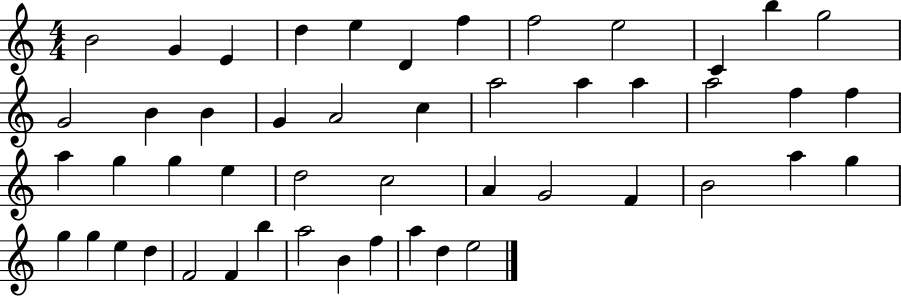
{
  \clef treble
  \numericTimeSignature
  \time 4/4
  \key c \major
  b'2 g'4 e'4 | d''4 e''4 d'4 f''4 | f''2 e''2 | c'4 b''4 g''2 | \break g'2 b'4 b'4 | g'4 a'2 c''4 | a''2 a''4 a''4 | a''2 f''4 f''4 | \break a''4 g''4 g''4 e''4 | d''2 c''2 | a'4 g'2 f'4 | b'2 a''4 g''4 | \break g''4 g''4 e''4 d''4 | f'2 f'4 b''4 | a''2 b'4 f''4 | a''4 d''4 e''2 | \break \bar "|."
}